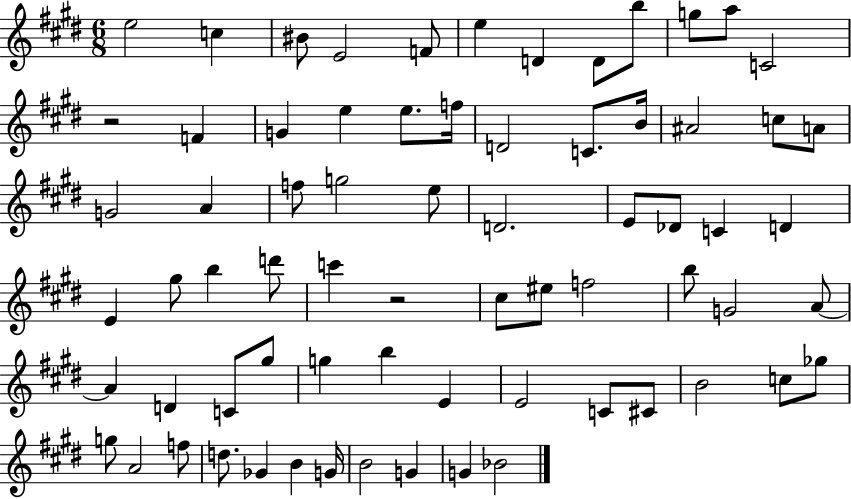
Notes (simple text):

E5/h C5/q B#4/e E4/h F4/e E5/q D4/q D4/e B5/e G5/e A5/e C4/h R/h F4/q G4/q E5/q E5/e. F5/s D4/h C4/e. B4/s A#4/h C5/e A4/e G4/h A4/q F5/e G5/h E5/e D4/h. E4/e Db4/e C4/q D4/q E4/q G#5/e B5/q D6/e C6/q R/h C#5/e E#5/e F5/h B5/e G4/h A4/e A4/q D4/q C4/e G#5/e G5/q B5/q E4/q E4/h C4/e C#4/e B4/h C5/e Gb5/e G5/e A4/h F5/e D5/e. Gb4/q B4/q G4/s B4/h G4/q G4/q Bb4/h